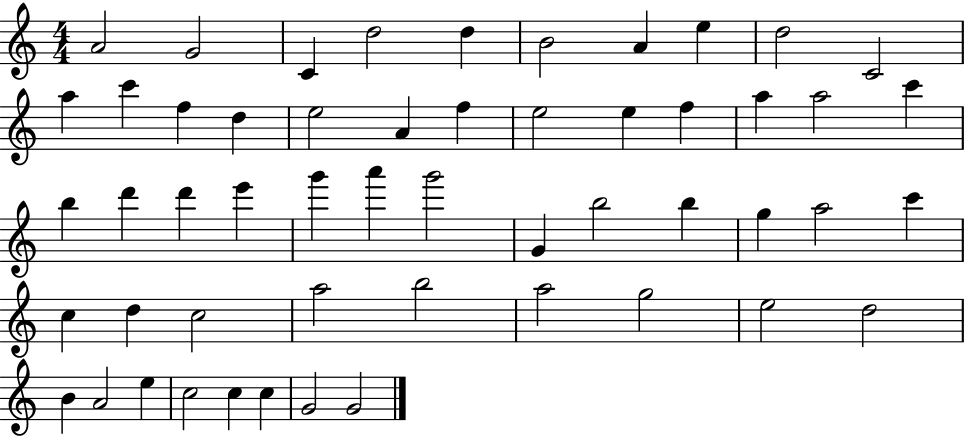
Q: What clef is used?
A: treble